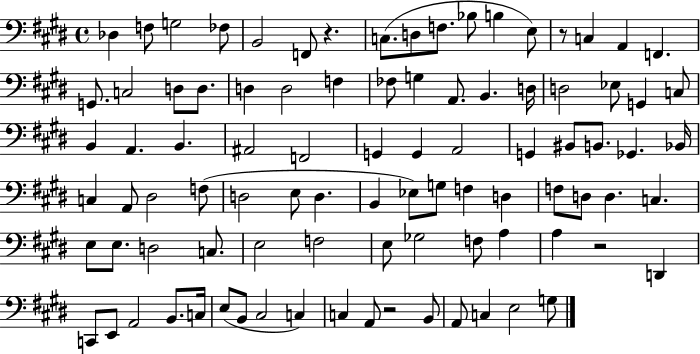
Db3/q F3/e G3/h Fb3/e B2/h F2/e R/q. C3/e. D3/e F3/e. Bb3/e B3/q E3/e R/e C3/q A2/q F2/q. G2/e. C3/h D3/e D3/e. D3/q D3/h F3/q Fb3/e G3/q A2/e. B2/q. D3/s D3/h Eb3/e G2/q C3/e B2/q A2/q. B2/q. A#2/h F2/h G2/q G2/q A2/h G2/q B#2/e B2/e. Gb2/q. Bb2/s C3/q A2/e D#3/h F3/e D3/h E3/e D3/q. B2/q Eb3/e G3/e F3/q D3/q F3/e D3/e D3/q. C3/q. E3/e E3/e. D3/h C3/e. E3/h F3/h E3/e Gb3/h F3/e A3/q A3/q R/h D2/q C2/e E2/e A2/h B2/e. C3/s E3/e B2/e C#3/h C3/q C3/q A2/e R/h B2/e A2/e C3/q E3/h G3/e